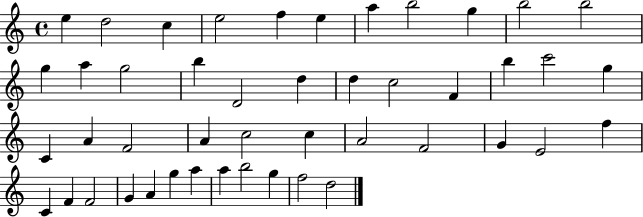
{
  \clef treble
  \time 4/4
  \defaultTimeSignature
  \key c \major
  e''4 d''2 c''4 | e''2 f''4 e''4 | a''4 b''2 g''4 | b''2 b''2 | \break g''4 a''4 g''2 | b''4 d'2 d''4 | d''4 c''2 f'4 | b''4 c'''2 g''4 | \break c'4 a'4 f'2 | a'4 c''2 c''4 | a'2 f'2 | g'4 e'2 f''4 | \break c'4 f'4 f'2 | g'4 a'4 g''4 a''4 | a''4 b''2 g''4 | f''2 d''2 | \break \bar "|."
}